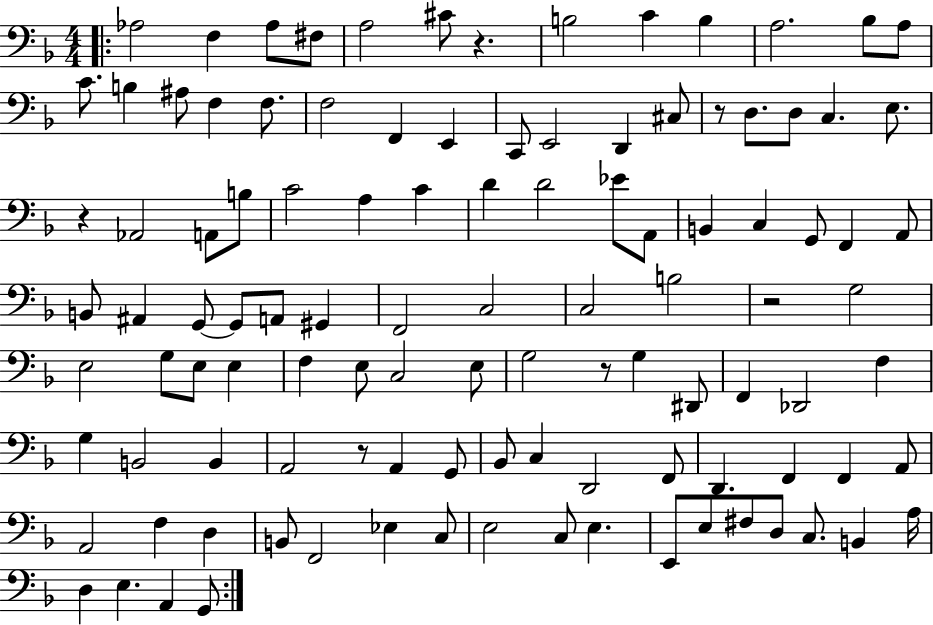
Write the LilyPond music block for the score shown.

{
  \clef bass
  \numericTimeSignature
  \time 4/4
  \key f \major
  \repeat volta 2 { \bar ".|:" aes2 f4 aes8 fis8 | a2 cis'8 r4. | b2 c'4 b4 | a2. bes8 a8 | \break c'8. b4 ais8 f4 f8. | f2 f,4 e,4 | c,8 e,2 d,4 cis8 | r8 d8. d8 c4. e8. | \break r4 aes,2 a,8 b8 | c'2 a4 c'4 | d'4 d'2 ees'8 a,8 | b,4 c4 g,8 f,4 a,8 | \break b,8 ais,4 g,8~ g,8 a,8 gis,4 | f,2 c2 | c2 b2 | r2 g2 | \break e2 g8 e8 e4 | f4 e8 c2 e8 | g2 r8 g4 dis,8 | f,4 des,2 f4 | \break g4 b,2 b,4 | a,2 r8 a,4 g,8 | bes,8 c4 d,2 f,8 | d,4. f,4 f,4 a,8 | \break a,2 f4 d4 | b,8 f,2 ees4 c8 | e2 c8 e4. | e,8 e8 fis8 d8 c8. b,4 a16 | \break d4 e4. a,4 g,8 | }
}